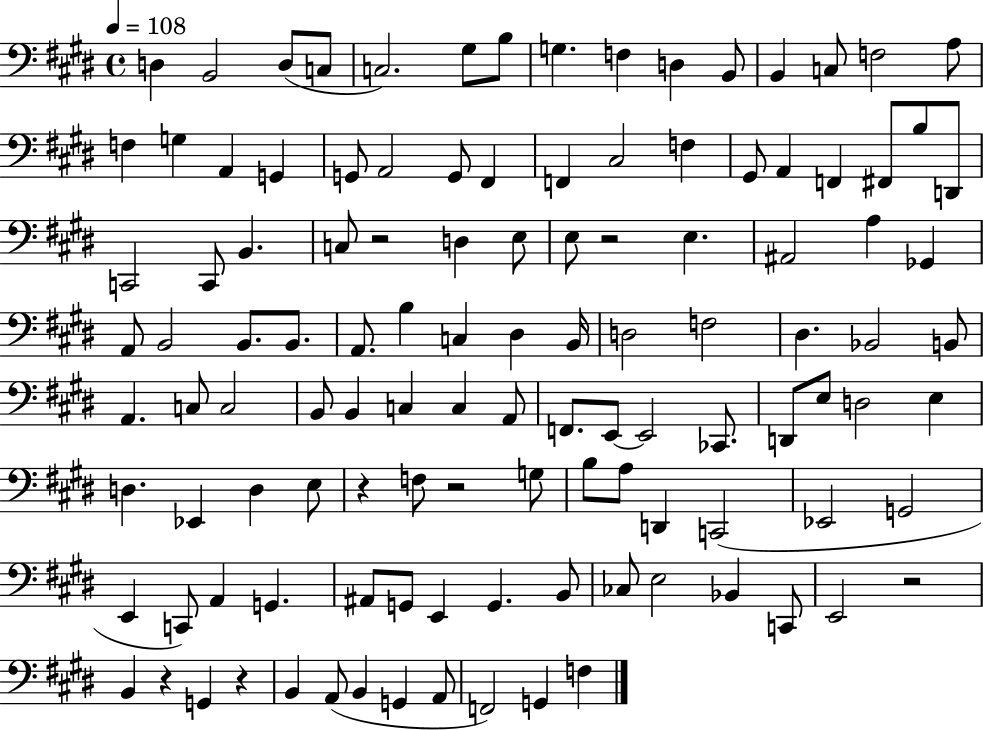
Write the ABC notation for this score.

X:1
T:
M:C
L:1/8
Q:1/4=108
K:E clef=bass
=D,2 B,,4 (=D, =C, | =C,6) G, B, | =G,3 =F,2 =D,2 B,, | B,,2 =C, =F,4 A, |
=F,2 =G,2 A,,2 =G,,2 | =G,, A,,4 =G,, F,,2 | =F,,2 C,4 =F,2 | G,, A,,2 =F,,2 ^F,, B, =D,, |
=C,,4 =C,, B,,3 | =C, z4 =D,2 E, | E, z4 E,3 | ^A,,4 =A,2 _G,,2 |
A,, B,,4 B,,3/2 B,,3/2 | A,,3/2 B,2 =C,2 D,2 B,,/2 | =D,4 =F,4 | D,3 _B,,4 =B,, |
A,,3 =C, =C,4 | B,, B,,2 =C,2 =C,2 A,, | =F,,3/2 E,,- E,,4 _C,,3/2 | =D,, E, =D,4 E,2 |
=D,3 _E,,2 =D,2 =E, | z2 =F, z4 =G, | B, A, =D,,2 (=C,,4 | _E,,4 =G,,4 |
E,,2 =C,,) A,,2 =G,,3 | ^A,, =G,, E,,2 =G,,3 B,, | _C, E,4 _B,,2 =C,, | E,,4 z4 |
B,,2 z2 =G,,2 z2 | B,,2 (A,, B,,2 =G,,2 A,, | =F,,4) =G,,2 =F,2 |]